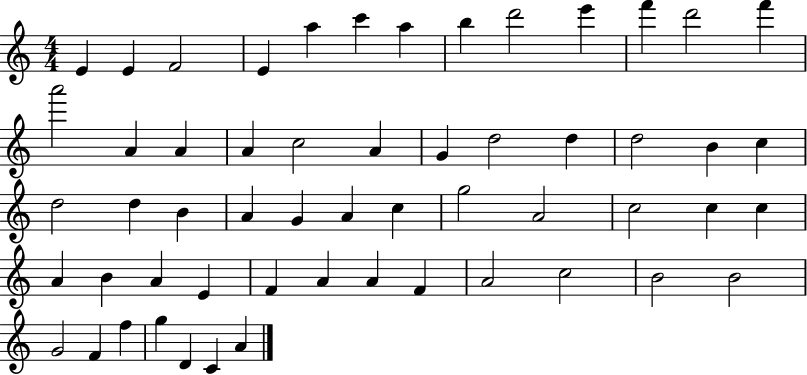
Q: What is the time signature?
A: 4/4